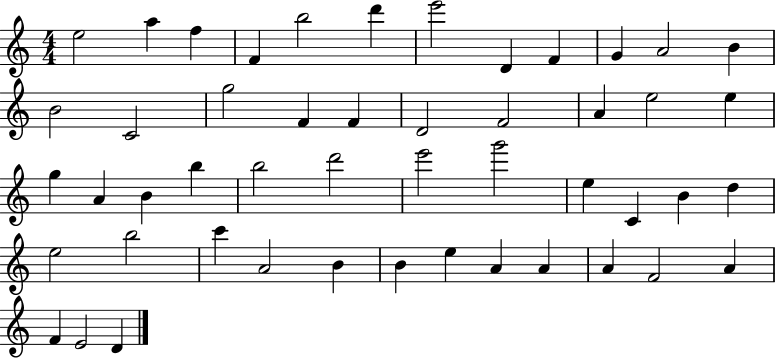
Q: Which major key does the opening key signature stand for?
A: C major